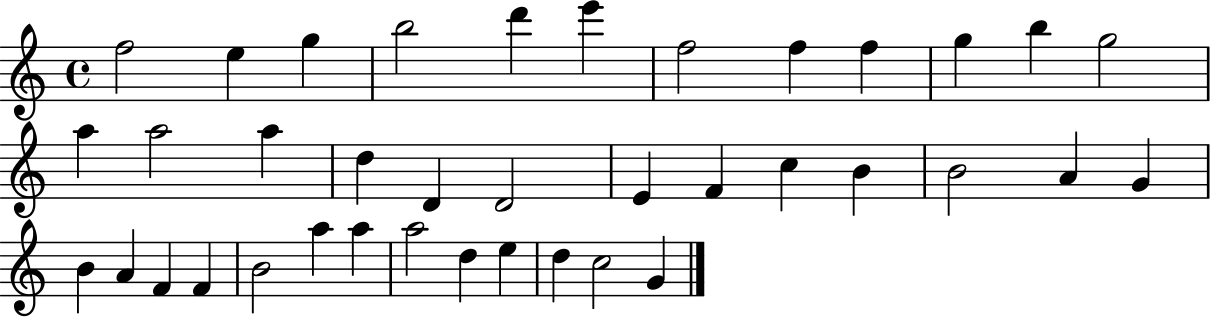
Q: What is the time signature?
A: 4/4